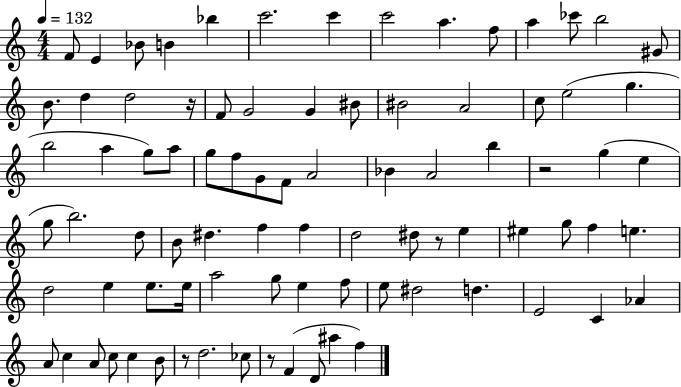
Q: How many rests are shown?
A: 5